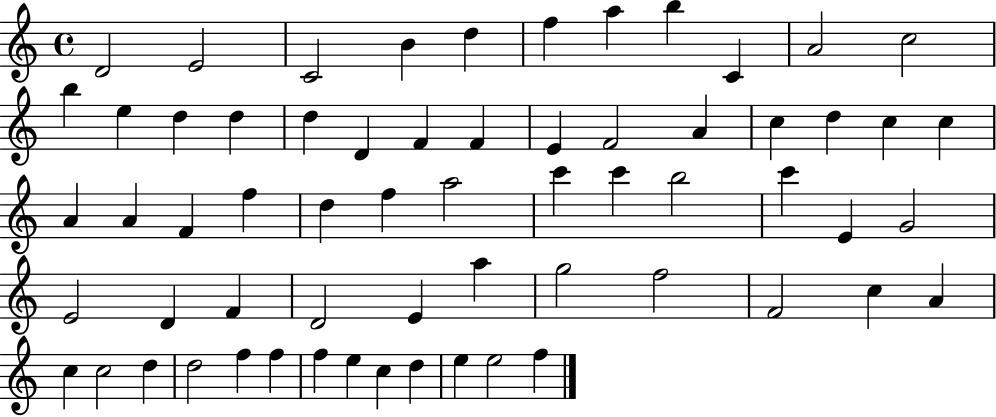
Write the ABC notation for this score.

X:1
T:
M:C
L:1/8
K:C
D4 E4 | C4 B2 d2 | f2 a2 b2 C2 | A4 c4 |
b2 e2 d2 d2 | d2 D2 F2 F2 | E2 F4 A2 | c2 d2 c2 c2 |
A2 A2 F2 f2 | d2 f2 a4 | c'2 c'2 b4 | c'2 E2 G4 |
E4 D2 F2 | D4 E2 a2 | g4 f4 | F4 c2 A2 |
c2 c4 d2 | d4 f2 f2 | f2 e2 c2 d2 | e2 e4 f2 |]